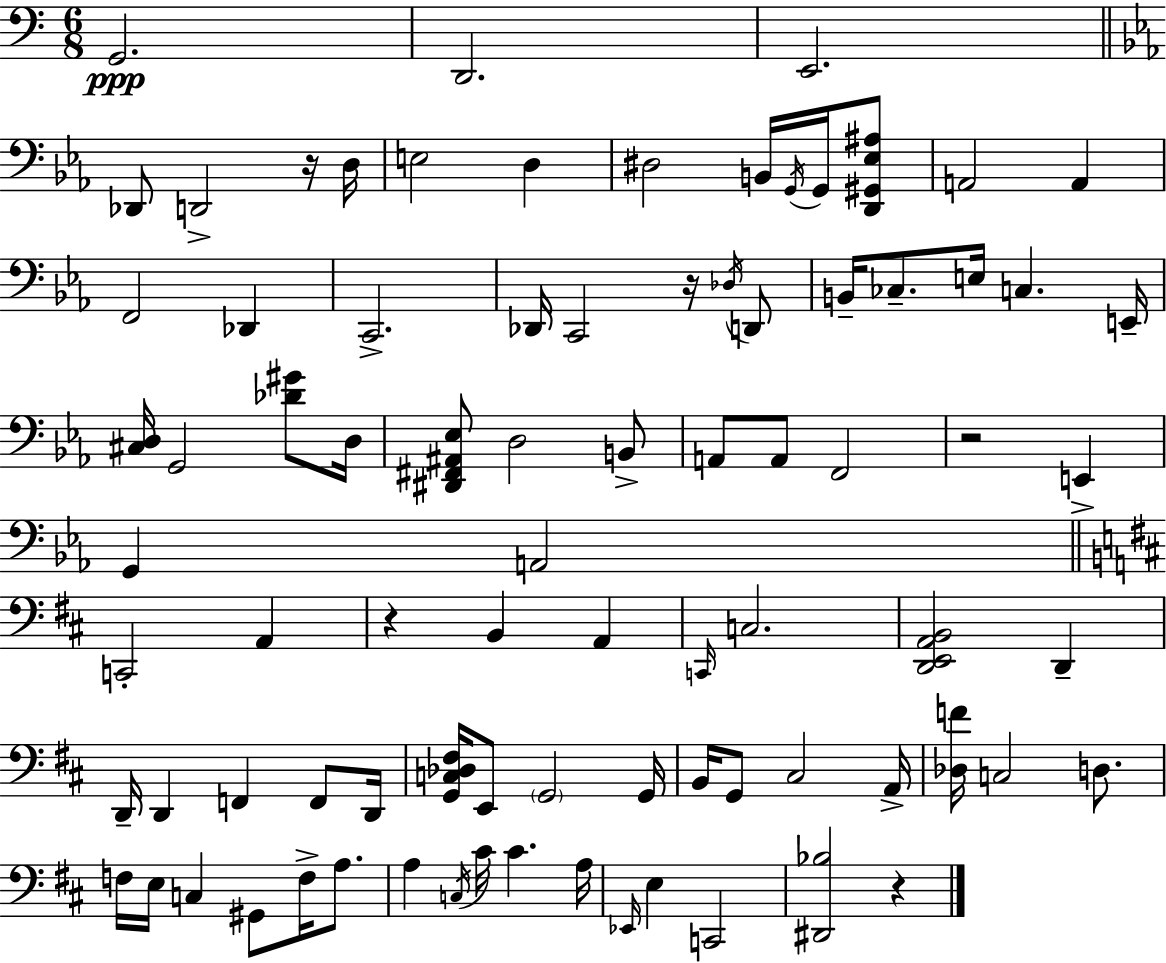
X:1
T:
M:6/8
L:1/8
K:C clef=bass
!ppp!G,,6 | D,,6 | E,,6 ||
K:Eb clef=bass
_D,, !accent!=D,,4 z/2 =D,/2 | =E,4 D,2 | ^D,4 =B,,/2 {/G,,/2} G,,/2 [=D,,^G,,E,^A,] | =A,,4 =A,,2 |
F,,4 _D,,2 | !accent!C,,6 | _D,,/2 C,,4 z/2 {/_D,/2} =D,, | !tenuto!=B,,/2 !tenuto!_C,3/2 =E,/2 =C,3 !tenuto!=E,,/2 |
[^C,D,]/2 G,,4 [_D^G] =D,/2 | [^D,,^F,,^A,,E,] =D,4 !accent!=B,, | =A,, =A,, F,,4 | z4 !accent!=E,,2 |
G,,2 =A,,4 ||
K:Bm clef=bass
.=C,,4 A,,2 | z2 B,,2 A,,2 | {=C,,/2} =C,6 | [D,,E,,A,,B,,]4 !tenuto!D,,2 |
!tenuto!D,,/2 D,,2 =F,,2 =F,, D,,/2 | [G,,=C,_D,F,]/2 E,, G,,4 G,,/2 | B,,/2 G,, C,4 !accent!A,,/2 | [_D,=F]/2 =C,4 =D,3/2 |
=F,/2 E,/2 =C,2 ^G,, !accent!=F,/2 A,3/2 | A,2 {/=C,/2} ^C/2 ^C3 A,/2 | {_E,,/2} =E,2 =C,,4 | [^D,,_B,]4 z2 |]